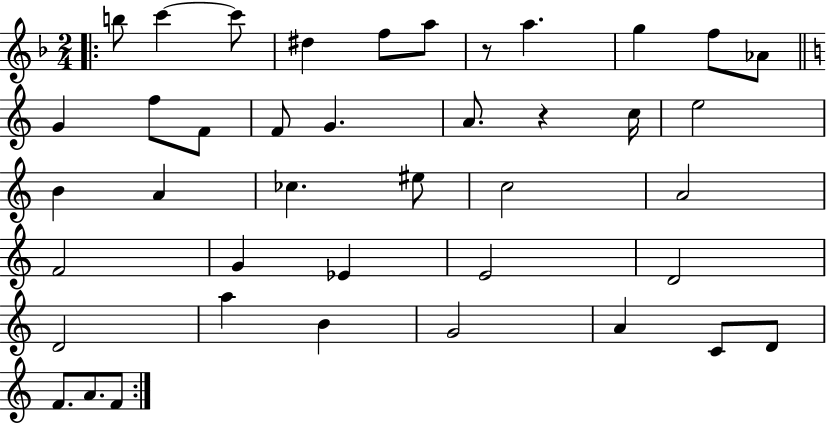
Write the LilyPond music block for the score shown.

{
  \clef treble
  \numericTimeSignature
  \time 2/4
  \key f \major
  \repeat volta 2 { \bar ".|:" b''8 c'''4~ c'''8 | dis''4 f''8 a''8 | r8 a''4. | g''4 f''8 aes'8 | \break \bar "||" \break \key a \minor g'4 f''8 f'8 | f'8 g'4. | a'8. r4 c''16 | e''2 | \break b'4 a'4 | ces''4. eis''8 | c''2 | a'2 | \break f'2 | g'4 ees'4 | e'2 | d'2 | \break d'2 | a''4 b'4 | g'2 | a'4 c'8 d'8 | \break f'8. a'8. f'8 | }
}